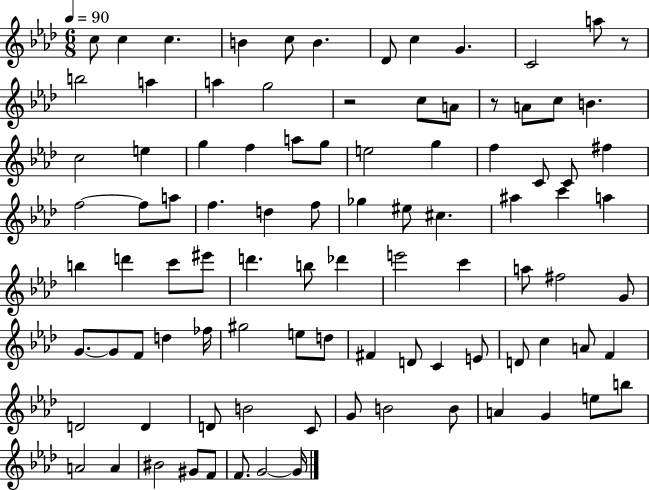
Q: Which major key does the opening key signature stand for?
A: Ab major